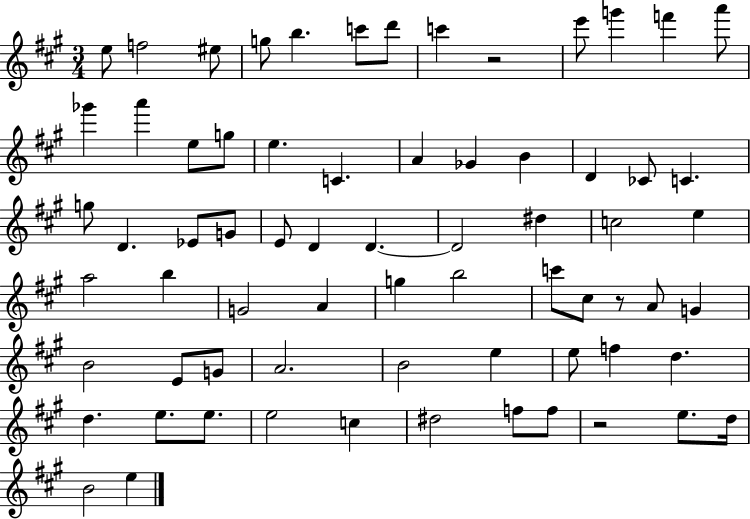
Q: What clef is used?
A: treble